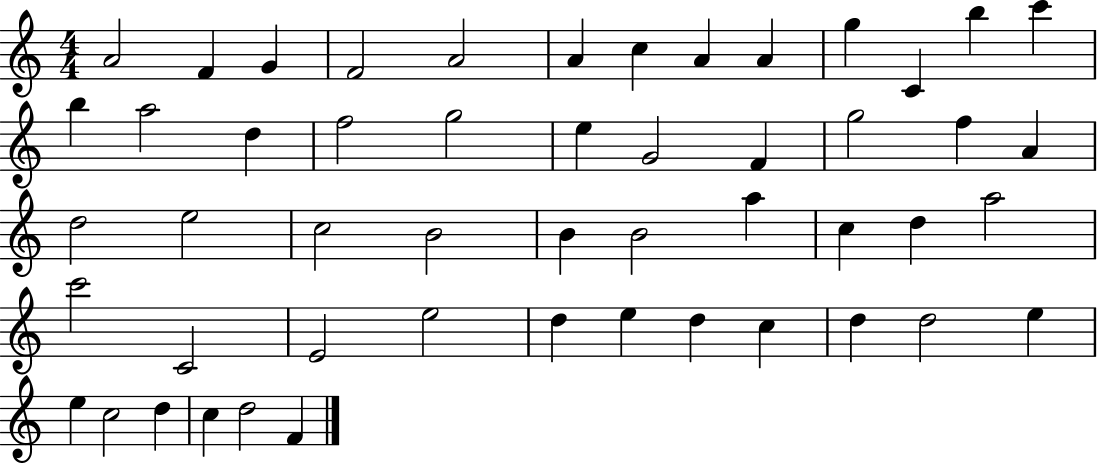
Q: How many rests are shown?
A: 0